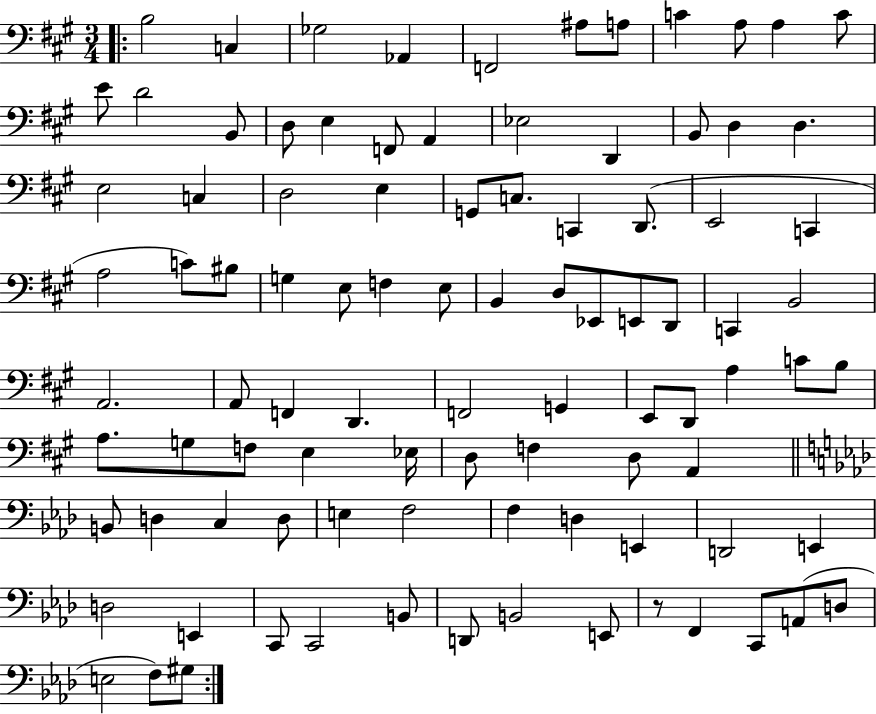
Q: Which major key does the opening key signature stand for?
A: A major